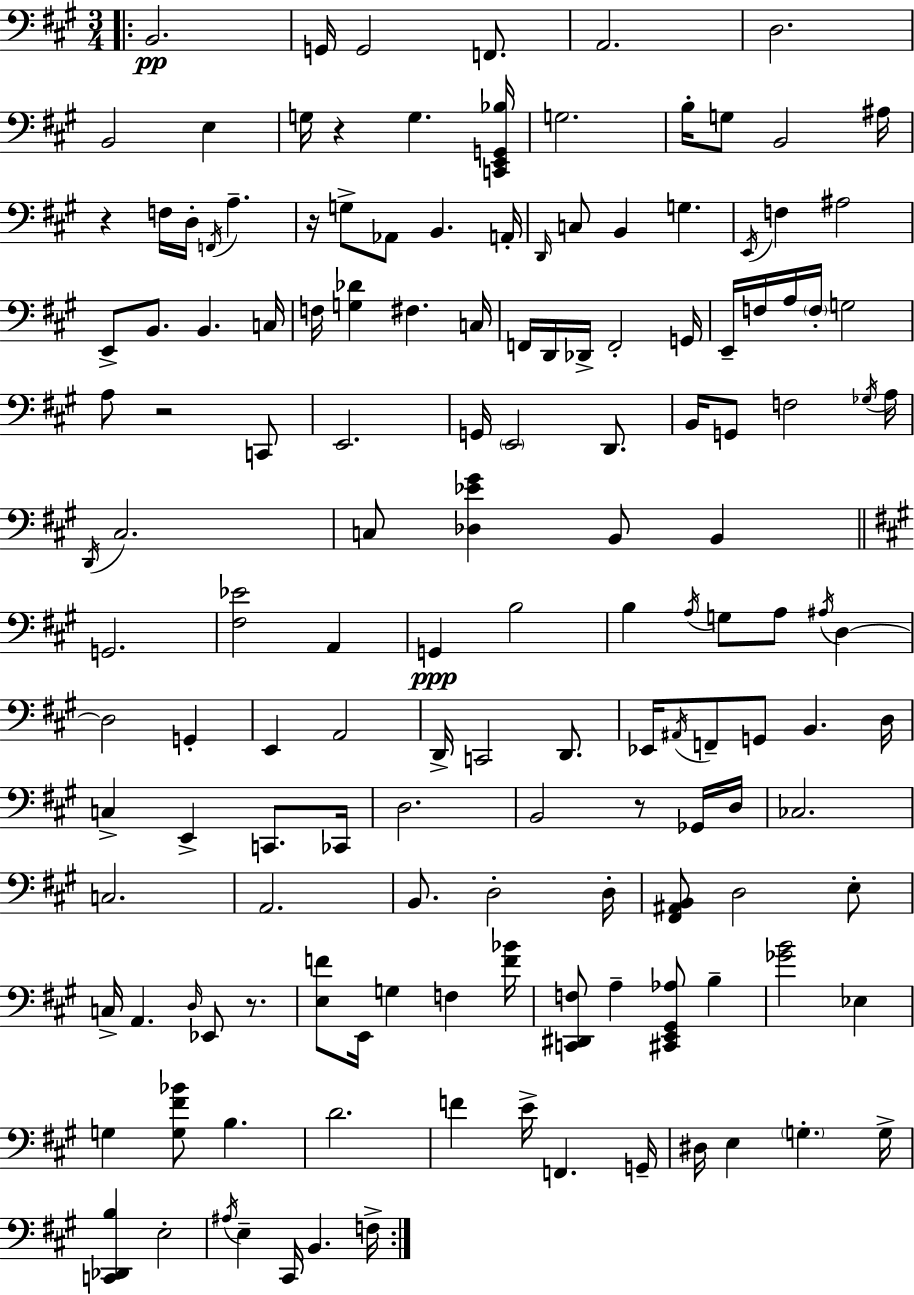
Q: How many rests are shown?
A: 6